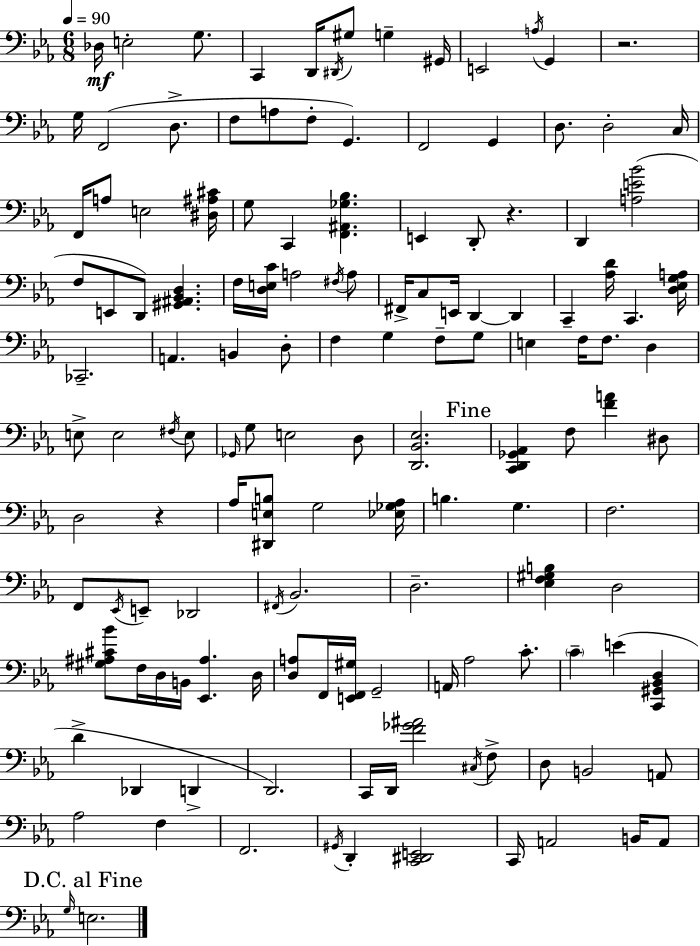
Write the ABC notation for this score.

X:1
T:
M:6/8
L:1/8
Q:1/4=90
K:Eb clef=bass
!mf!_D,/2 .=E,4 G,3/2 | C,,2 D,,/2 {/^D,,/2} ^G, !tenuto!=G,2 ^G,,/2 | =E,,4 {/=A,/2} G,,2 | z6 |
G,/2 (F,,4 !accent!D,3/2 | F, =A, .F, G,,3) | F,,4 G,,2 | D,3/2 .D,4 C,/2 |
F,,/2 =A, =E,4 [^D,^A,^C]/2 | G, C,,2 [F,,^A,,_G,B,]3 | =E,,2 .D,, z3 | D,,2 ([=A,=EB]4 |
F, =E,, D,,) [^G,,^A,,B,,D,]3 | F,/2 [D,=E,C]/2 =A,4 {/^F,/2} =A, | !accent!^F,,/2 C, =E,,/2 D,,2- D,,2 | !tenuto!C,,2 [A,D]/2 C,,3 [D,E,G,=A,]/2 |
!tenuto!_C,,6 | =A,,3 =B,,2 .D, | F,2 G,2 !tenuto!F, G, | =E,2 F,/2 F,3/2 D,2 |
!accent!=E, =E,4 {/^F,/2} =E, | {_G,,/2} =G, =E,4 D, | [D,,B,,E,]6 "^Fine"| [C,,D,,_G,,A,,]2 F, [F=A]2 ^D, |
D,4 z2 | A,/2 [^D,,=E,=B,] G,4 [_E,_G,A,]/2 | =B,3 G,3 | F,6 |
F,, {/E,,/2} !tenuto!=E,, _D,,4 | {/^F,,/2} B,,6 | !tenuto!D,6 | [E,F,^G,=B,]2 D,4 |
[^G,^A,^CB] F,/2 D,/2 =B,,/2 [E,,^A,]3 D,/2 | [D,=A,] F,,/2 [=E,,F,,^G,]/2 !tenuto!=G,,4 | =A,,/2 _A,4 .C3/2 | !tenuto!C2 (=E2 [C,,^G,,B,,D,]2 |
!accent!D2 _D,,2 !accent!=D,,2 | D,,6) | C,,/2 D,,/2 [F_G^A]4 {/^C,/2} !accent!F, | D, =B,,4 =A,, |
A,4 F,2 | F,,6 | {/^G,,/2} .D,,2 [C,,^D,,=E,,]4 | C,,/2 =A,,4 =B,,/2 =A,, |
{G,/2} =E,6 "^D.C. al Fine"|]